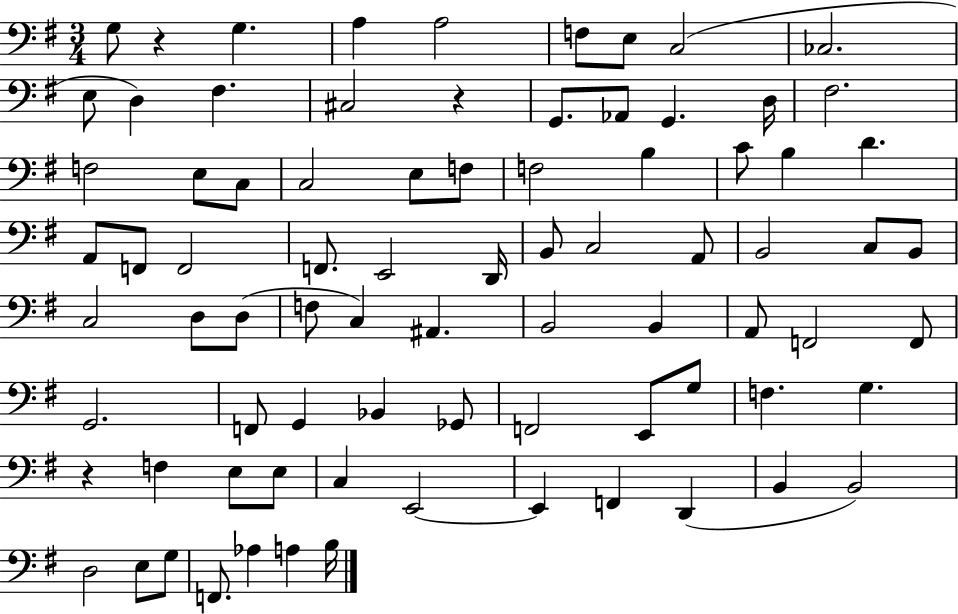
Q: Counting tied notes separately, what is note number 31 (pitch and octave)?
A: F2